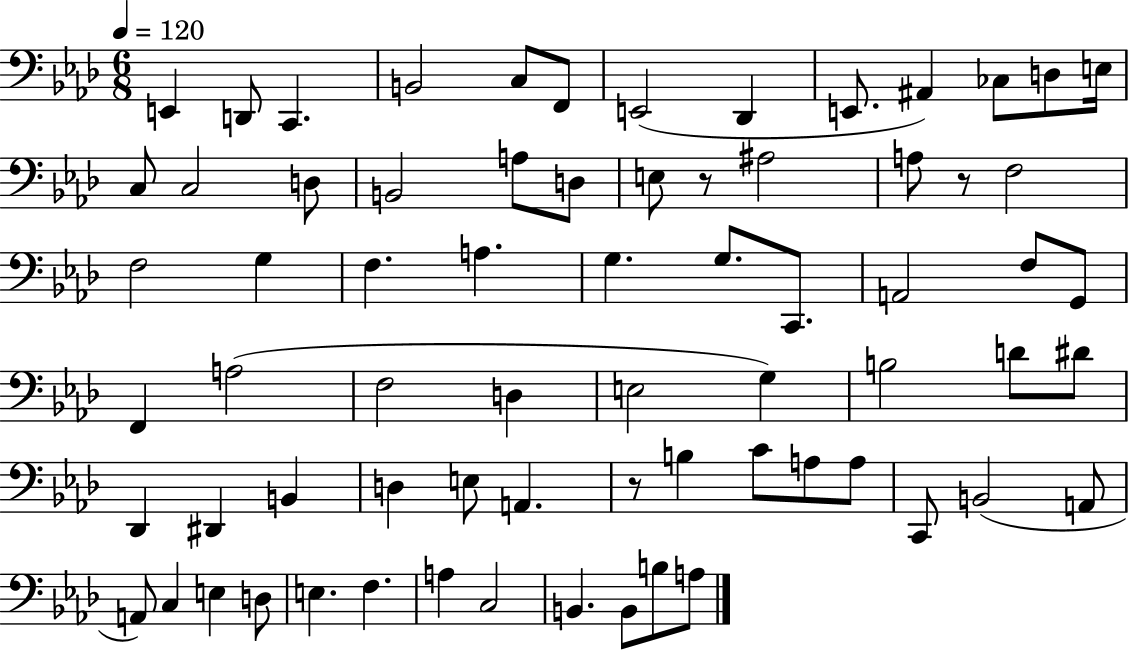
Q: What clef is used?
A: bass